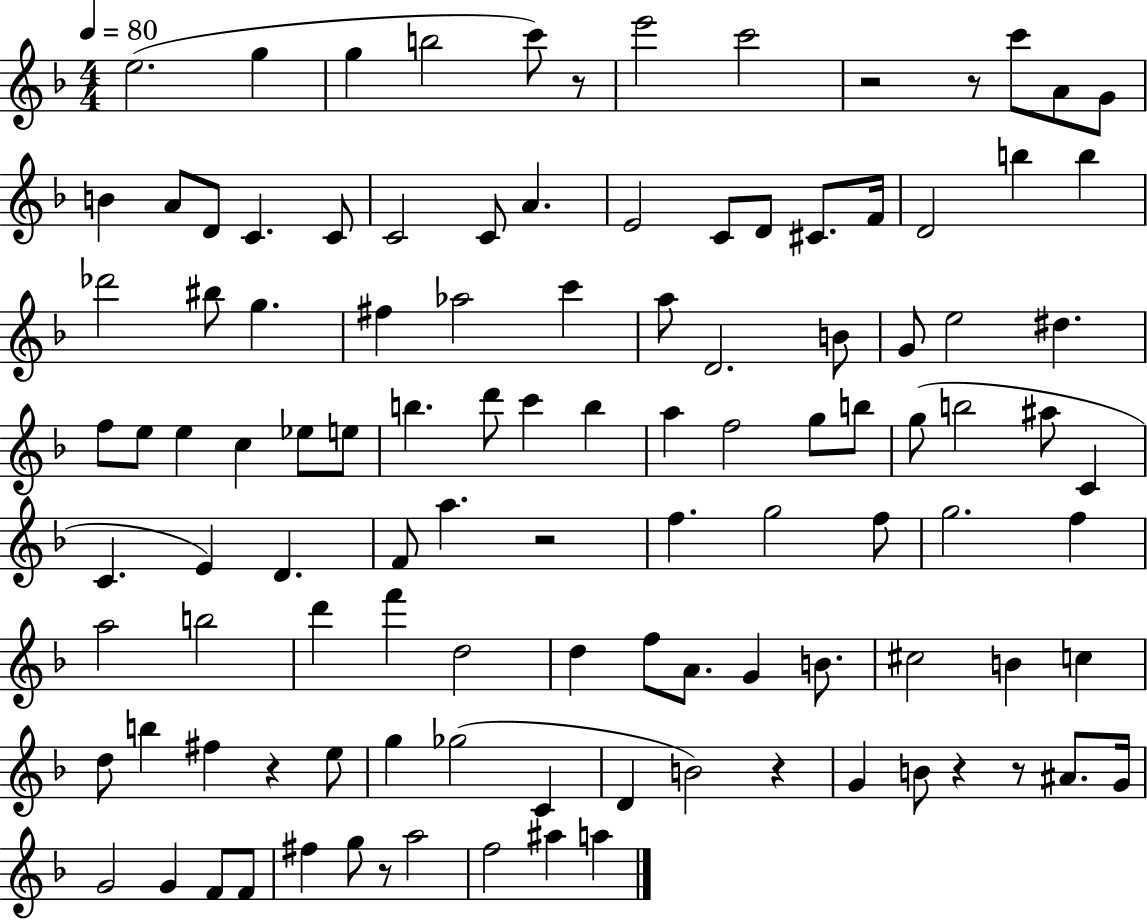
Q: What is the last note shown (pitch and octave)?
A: A5